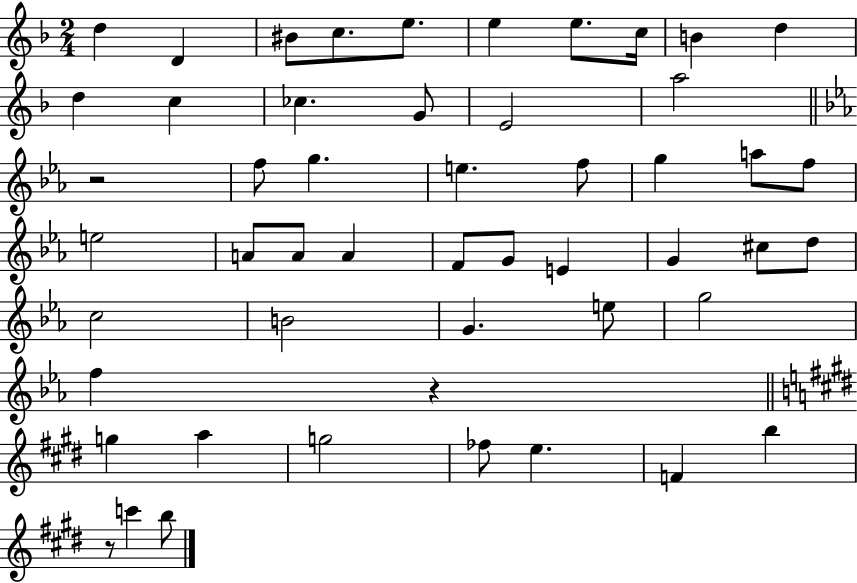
{
  \clef treble
  \numericTimeSignature
  \time 2/4
  \key f \major
  d''4 d'4 | bis'8 c''8. e''8. | e''4 e''8. c''16 | b'4 d''4 | \break d''4 c''4 | ces''4. g'8 | e'2 | a''2 | \break \bar "||" \break \key ees \major r2 | f''8 g''4. | e''4. f''8 | g''4 a''8 f''8 | \break e''2 | a'8 a'8 a'4 | f'8 g'8 e'4 | g'4 cis''8 d''8 | \break c''2 | b'2 | g'4. e''8 | g''2 | \break f''4 r4 | \bar "||" \break \key e \major g''4 a''4 | g''2 | fes''8 e''4. | f'4 b''4 | \break r8 c'''4 b''8 | \bar "|."
}